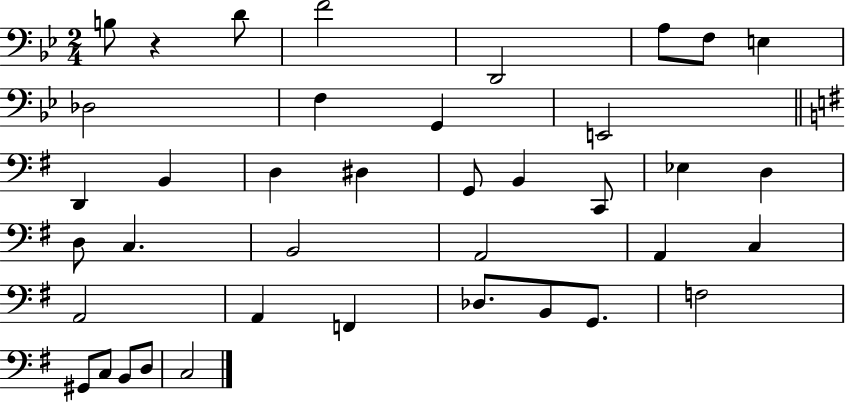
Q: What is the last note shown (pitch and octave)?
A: C3